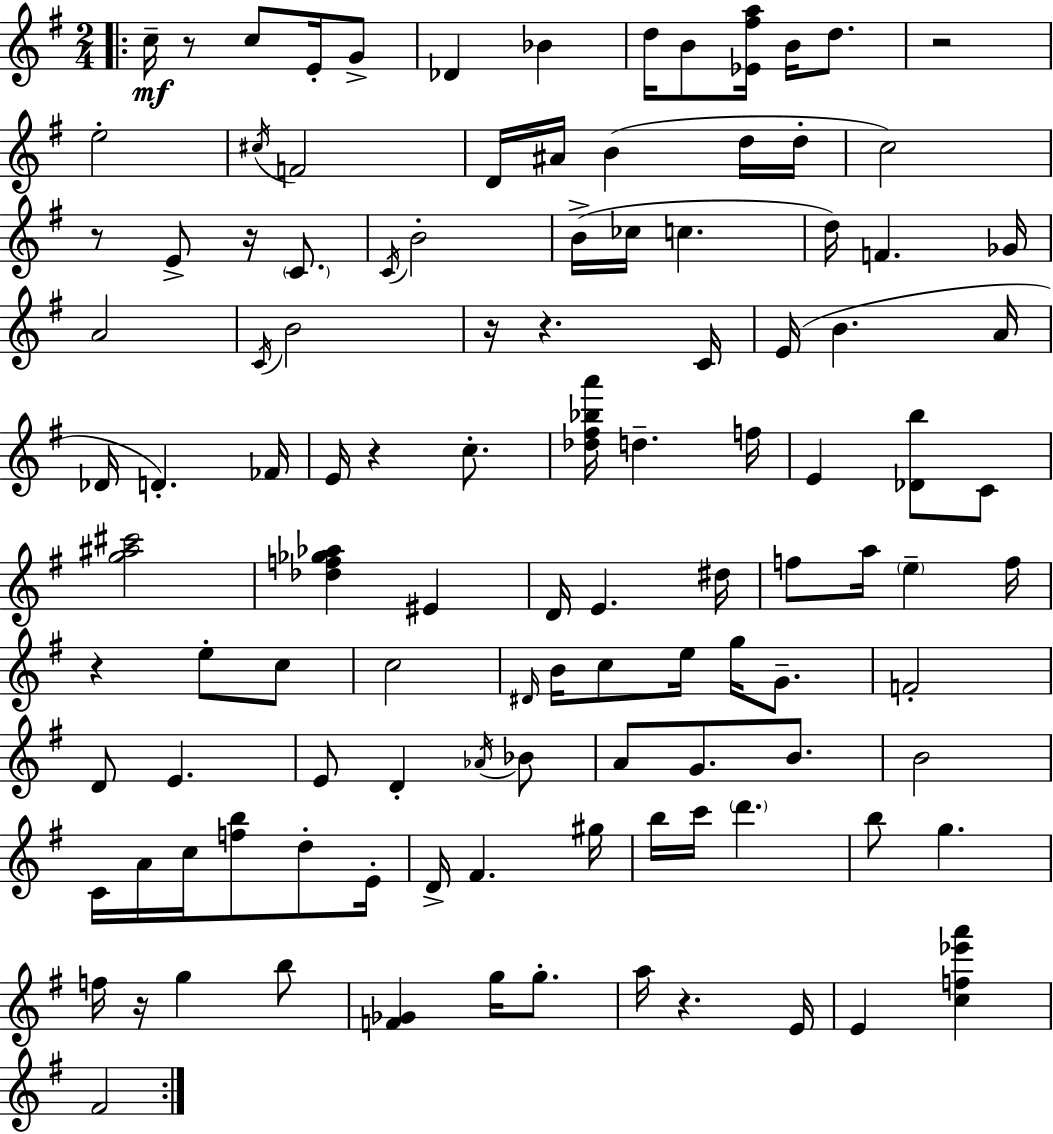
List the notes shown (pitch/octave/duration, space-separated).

C5/s R/e C5/e E4/s G4/e Db4/q Bb4/q D5/s B4/e [Eb4,F#5,A5]/s B4/s D5/e. R/h E5/h {C#5/s} F4/h D4/s A#4/s B4/q D5/s D5/s C5/h R/e E4/e R/s C4/e. {C4/s} B4/h B4/s Cb5/s C5/q. D5/s F4/q. Gb4/s A4/h {C4/s} B4/h R/s R/q. C4/s E4/s B4/q. A4/s Db4/s D4/q. Fb4/s E4/s R/q C5/e. [Db5,F#5,Bb5,A6]/s D5/q. F5/s E4/q [Db4,B5]/e C4/e [G5,A#5,C#6]/h [Db5,F5,Gb5,Ab5]/q E#4/q D4/s E4/q. D#5/s F5/e A5/s E5/q F5/s R/q E5/e C5/e C5/h {D#4/s} B4/s C5/e E5/s G5/s G4/e. F4/h D4/e E4/q. E4/e D4/q {Ab4/s} Bb4/e A4/e G4/e. B4/e. B4/h C4/s A4/s C5/s [F5,B5]/e D5/e E4/s D4/s F#4/q. G#5/s B5/s C6/s D6/q. B5/e G5/q. F5/s R/s G5/q B5/e [F4,Gb4]/q G5/s G5/e. A5/s R/q. E4/s E4/q [C5,F5,Eb6,A6]/q F#4/h